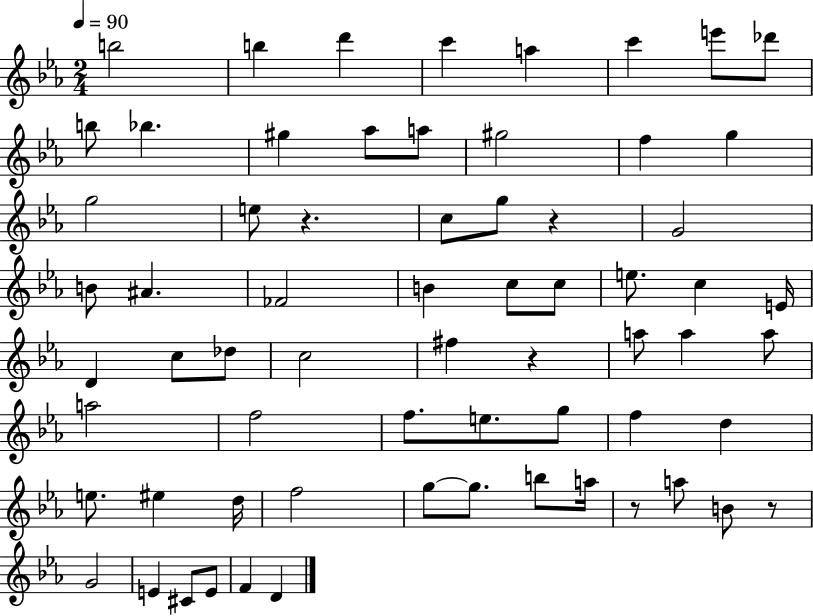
X:1
T:
M:2/4
L:1/8
Q:1/4=90
K:Eb
=b4 | =b2 d'2 | c'2 =a2 | c'2 =e' _d' |
=b _b3 | ^g2 a =a | ^g4 | f2 g2 |
g4 | =e z3 | c g z2 | G4 |
=B ^A3 | _F4 | =B2 c c | =e3/2 c2 =E/2 |
D2 c _d | c4 | ^f2 z2 | =a =a2 =a |
=a4 | f4 | f3/2 =e3/2 g | f2 d2 |
=e3/2 ^e2 d/2 | f4 | g- g3/2 =b =a/2 | z =a =B z |
G4 | =E2 ^C =E | F2 D2 |]